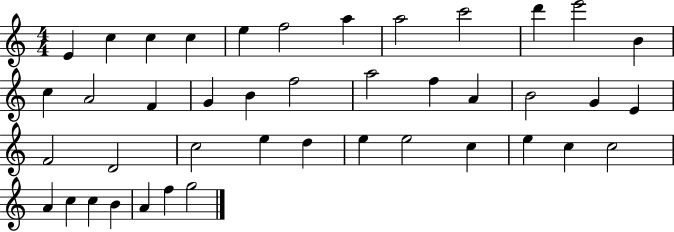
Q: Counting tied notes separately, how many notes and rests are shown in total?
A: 42